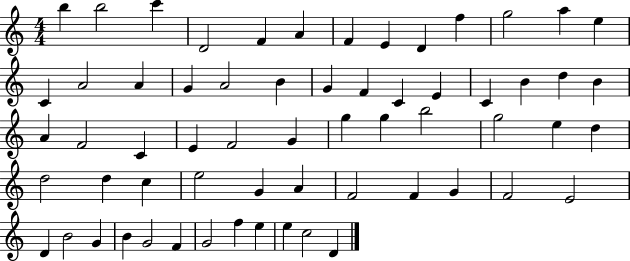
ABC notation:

X:1
T:
M:4/4
L:1/8
K:C
b2 b4 c'2 | D4 F2 A2 | F2 E2 D2 f2 | g4 a2 e2 |
C2 A4 A2 | G2 A4 B2 | G2 F2 C2 E2 | C2 B2 d2 B2 |
A2 F4 C2 | E2 F4 G2 | g2 g2 b4 | g4 e2 d2 |
d4 d2 c2 | e4 G2 A2 | F4 F2 G2 | F4 E4 |
D2 B4 G2 | B2 G4 F2 | G4 f2 e2 | e2 c4 D2 |]